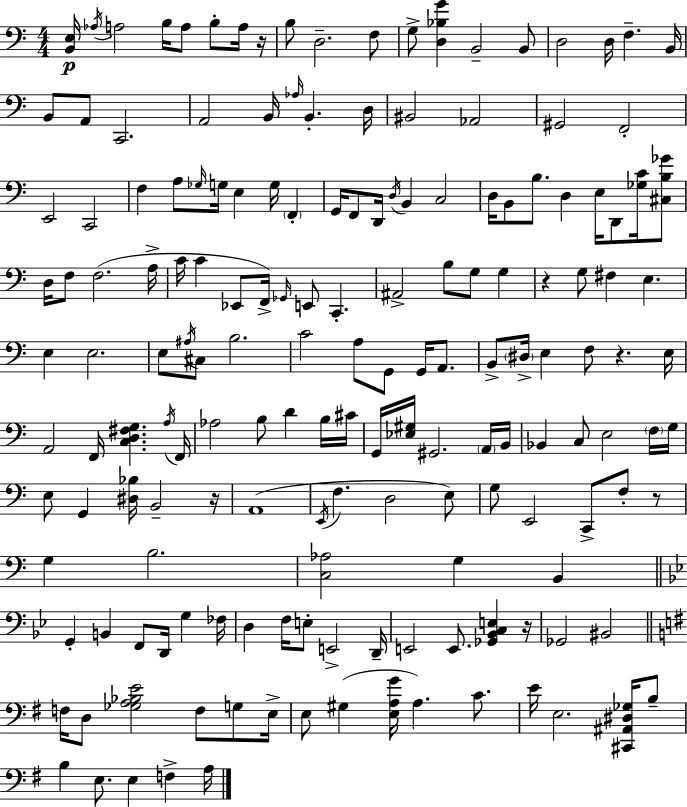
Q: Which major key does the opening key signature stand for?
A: C major